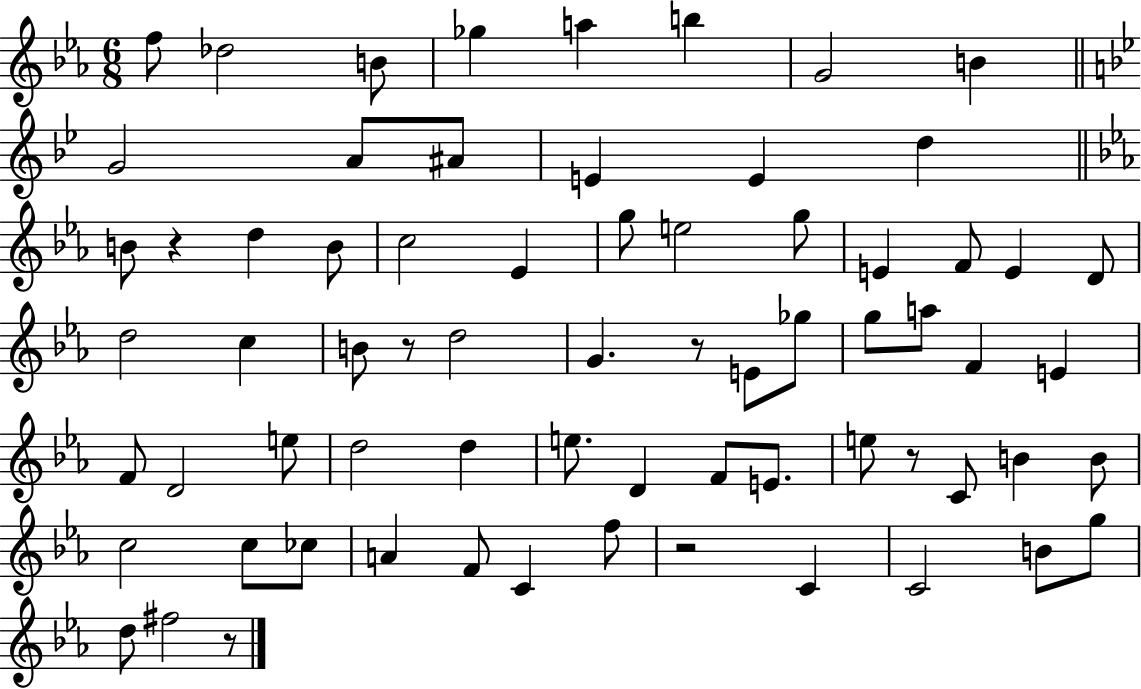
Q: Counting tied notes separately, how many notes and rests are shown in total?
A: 69